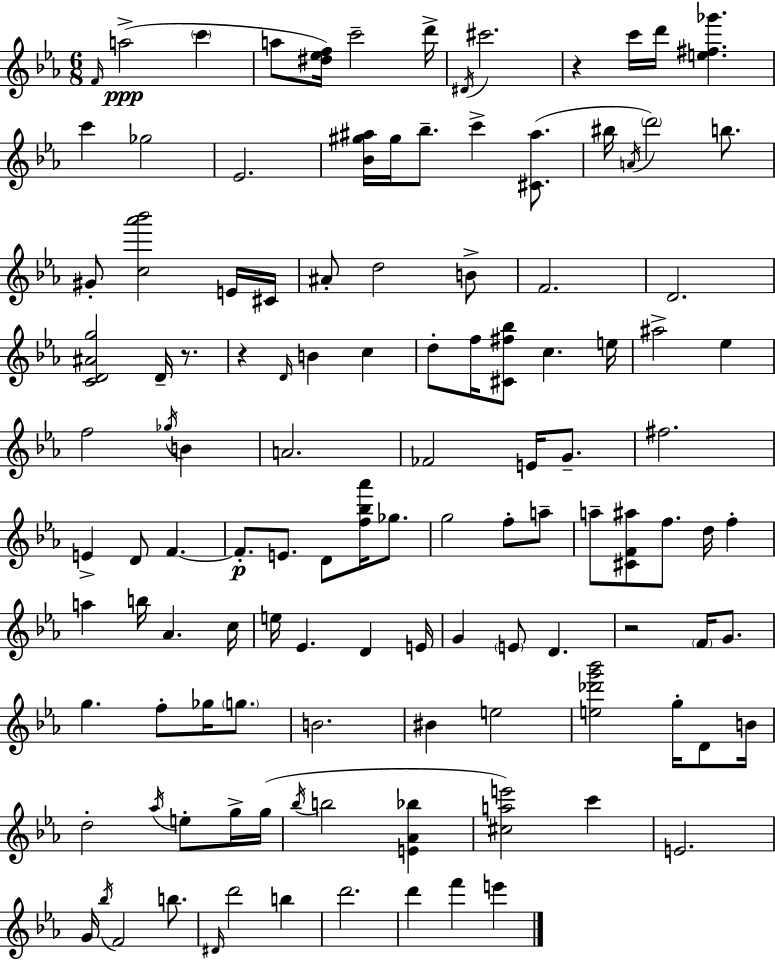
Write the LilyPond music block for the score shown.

{
  \clef treble
  \numericTimeSignature
  \time 6/8
  \key ees \major
  \grace { f'16 }(\ppp a''2-> \parenthesize c'''4 | a''8 <dis'' ees'' f''>16) c'''2-- d'''16-> | \acciaccatura { dis'16 } cis'''2. | r4 c'''16 d'''16 <e'' fis'' ges'''>4. | \break c'''4 ges''2 | ees'2. | <bes' gis'' ais''>16 gis''16 bes''8.-- c'''4-> <cis' ais''>8.( | bis''16 \acciaccatura { a'16 } \parenthesize d'''2) b''8. | \break gis'8-. <c'' aes''' bes'''>2 e'16 cis'16 | ais'8-. d''2 b'8-> | f'2. | d'2. | \break <c' d' ais' g''>2 d'16-- r8. | r4 \grace { d'16 } b'4 c''4 | d''8-. f''16 <cis' fis'' bes''>8 c''4. e''16 | ais''2-> ees''4 | \break f''2 \acciaccatura { ges''16 } b'4 | a'2. | fes'2 e'16 g'8.-- | fis''2. | \break e'4-> d'8 f'4.~ | f'8.-.\p e'8. d'8 <f'' bes'' aes'''>16 ges''8. | g''2 f''8-. a''8-- | a''8-- <cis' f' ais''>8 f''8. d''16 f''4-. | \break a''4 b''16 aes'4. c''16 | e''16 ees'4. d'4 e'16 | g'4 \parenthesize e'8 d'4. | r2 \parenthesize f'16 g'8. | \break g''4. f''8-. ges''16 \parenthesize g''8. | b'2. | bis'4 e''2 | <e'' des''' g''' bes'''>2 g''16-. d'8 b'16 | \break d''2-. \acciaccatura { aes''16 } e''8-. g''16-> g''16( | \acciaccatura { bes''16 } b''2 <e' aes' bes''>4 | <cis'' a'' e'''>2) c'''4 | e'2. | \break g'16 \acciaccatura { bes''16 } f'2 b''8. | \grace { dis'16 } d'''2 b''4 | d'''2. | d'''4 f'''4 e'''4 | \break \bar "|."
}